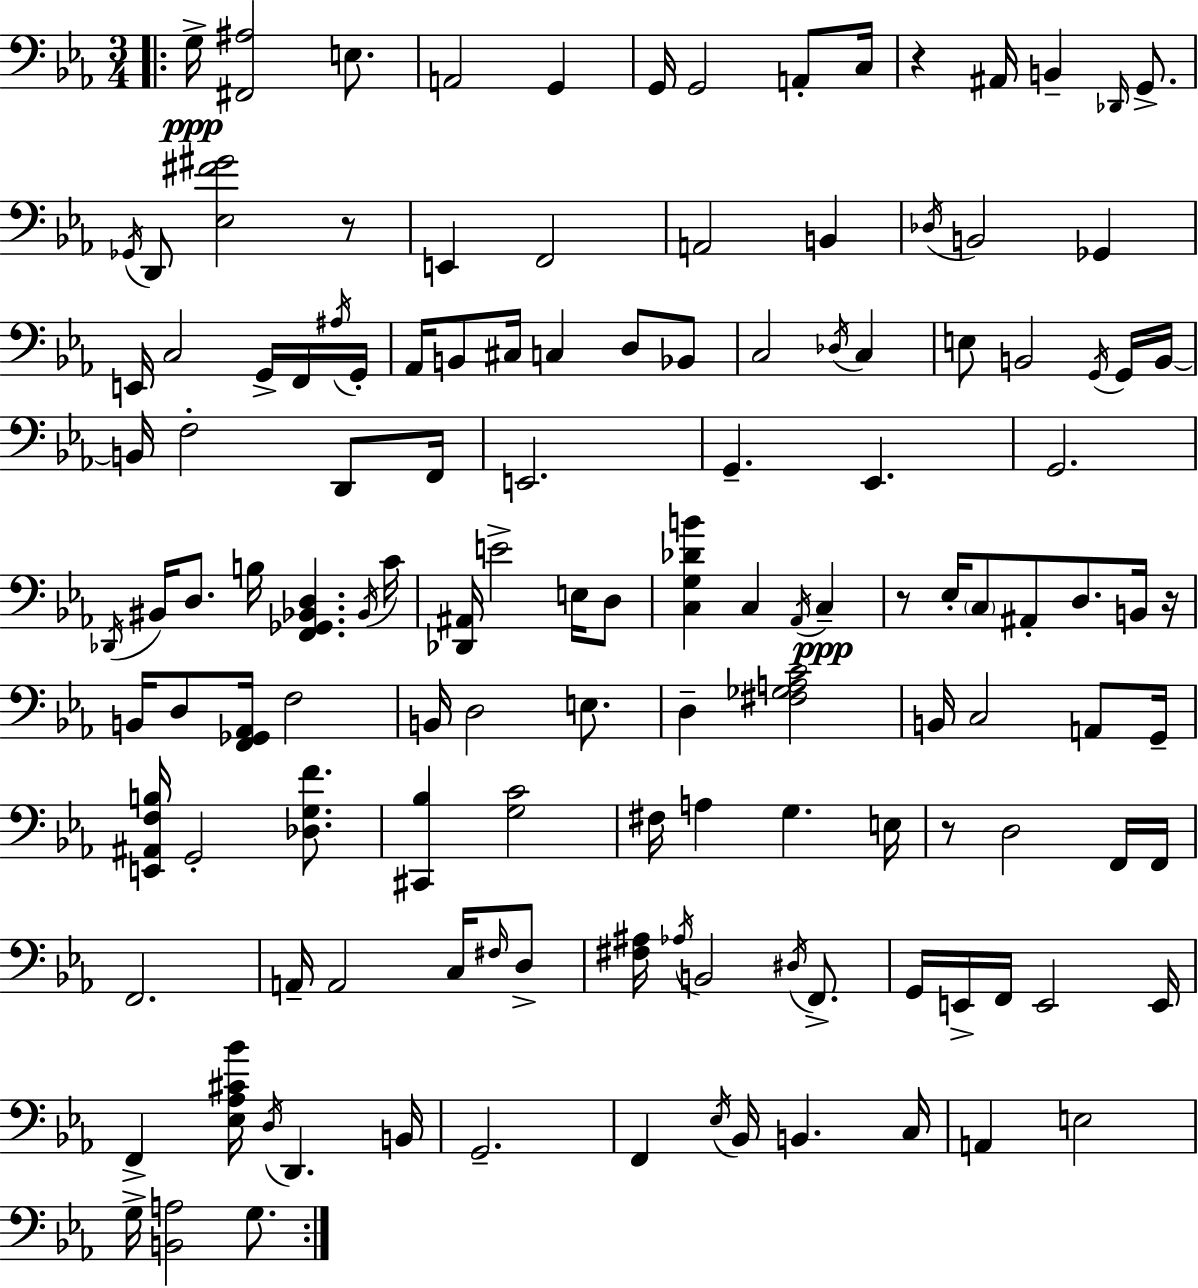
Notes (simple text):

G3/s [F#2,A#3]/h E3/e. A2/h G2/q G2/s G2/h A2/e C3/s R/q A#2/s B2/q {Db2/s} G2/e. {Gb2/s} D2/e [Eb3,F#4,G#4]/h R/e E2/q F2/h A2/h B2/q {Db3/s} B2/h Gb2/q E2/s C3/h G2/s F2/s {A#3/s} G2/s Ab2/s B2/e C#3/s C3/q D3/e Bb2/e C3/h {Db3/s} C3/q E3/e B2/h {G2/s} G2/s B2/s B2/s F3/h D2/e F2/s E2/h. G2/q. Eb2/q. G2/h. {Db2/s} B#2/s D3/e. B3/s [F2,Gb2,Bb2,D3]/q. {Bb2/s} C4/s [Db2,A#2]/s E4/h E3/s D3/e [C3,G3,Db4,B4]/q C3/q {Ab2/s} C3/q R/e Eb3/s C3/e A#2/e D3/e. B2/s R/s B2/s D3/e [F2,Gb2,Ab2]/s F3/h B2/s D3/h E3/e. D3/q [F#3,Gb3,A3,C4]/h B2/s C3/h A2/e G2/s [E2,A#2,F3,B3]/s G2/h [Db3,G3,F4]/e. [C#2,Bb3]/q [G3,C4]/h F#3/s A3/q G3/q. E3/s R/e D3/h F2/s F2/s F2/h. A2/s A2/h C3/s {F#3/s} D3/e [F#3,A#3]/s {Ab3/s} B2/h {D#3/s} F2/e. G2/s E2/s F2/s E2/h E2/s F2/q [Eb3,Ab3,C#4,Bb4]/s {D3/s} D2/q. B2/s G2/h. F2/q {Eb3/s} Bb2/s B2/q. C3/s A2/q E3/h G3/s [B2,A3]/h G3/e.